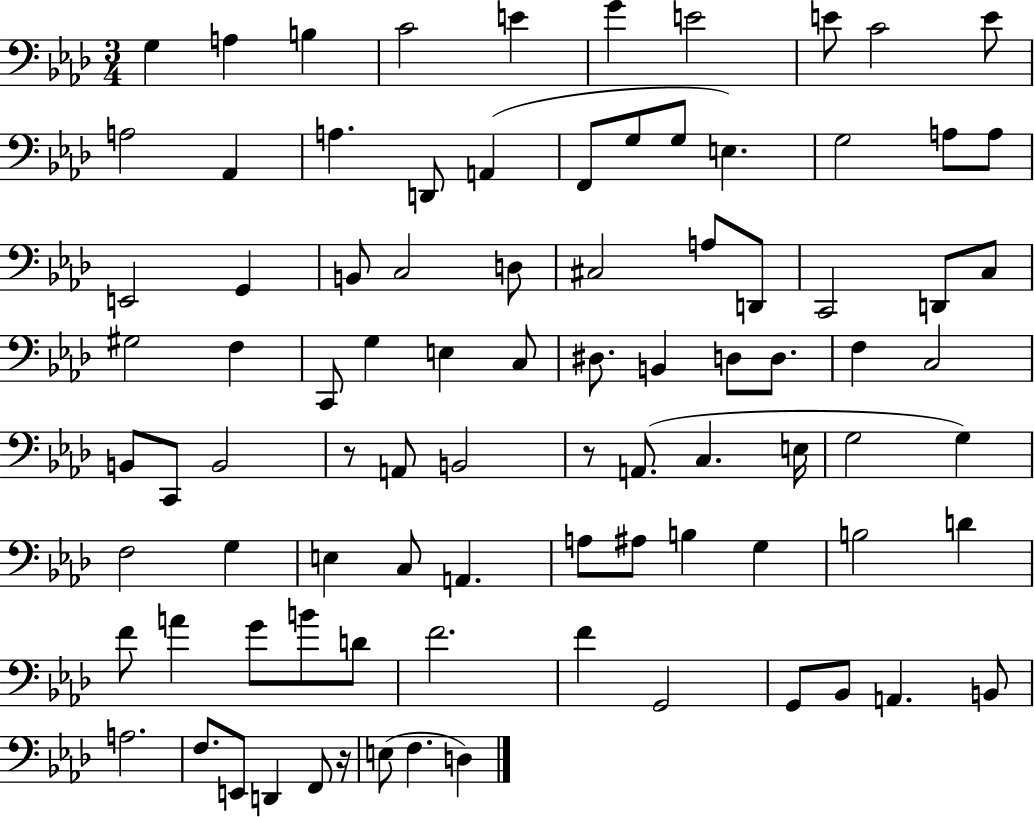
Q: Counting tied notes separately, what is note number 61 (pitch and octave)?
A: A3